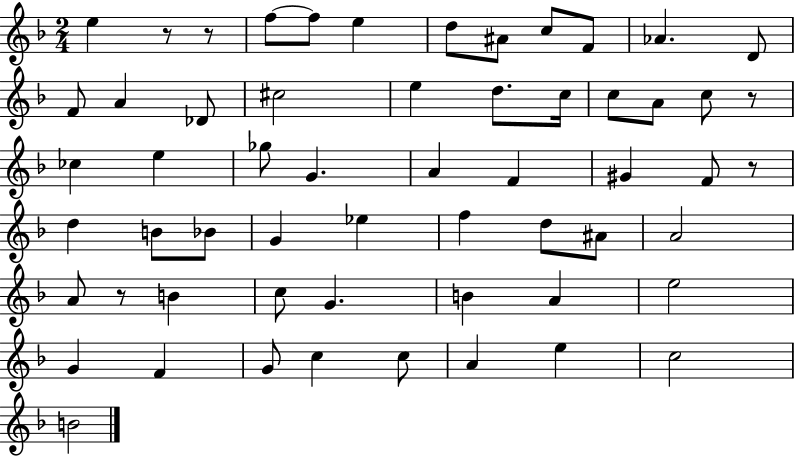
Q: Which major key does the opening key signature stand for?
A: F major